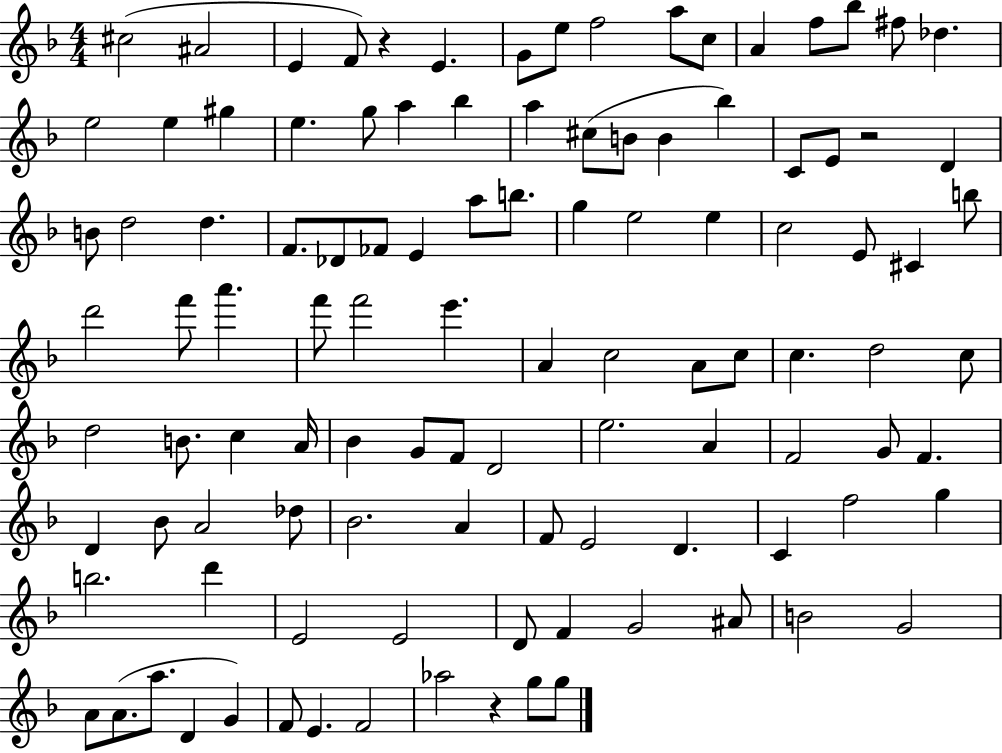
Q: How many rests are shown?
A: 3